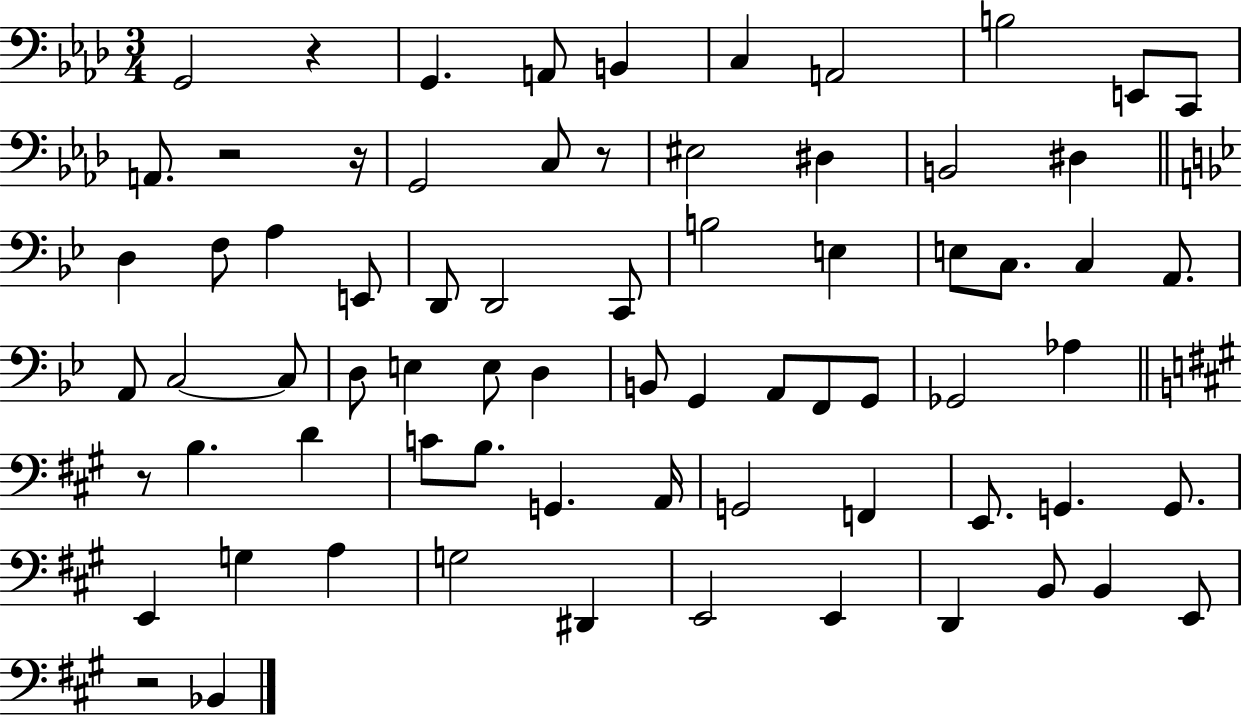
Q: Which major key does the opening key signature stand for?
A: Ab major